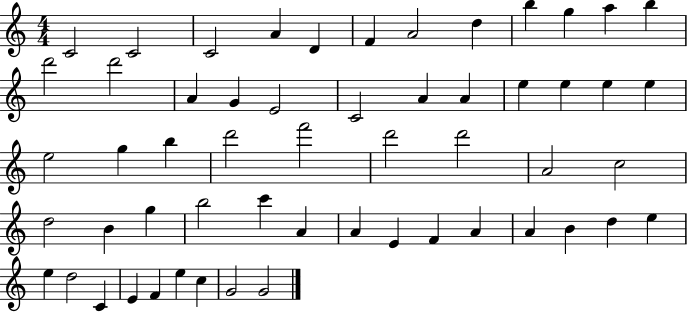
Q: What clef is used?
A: treble